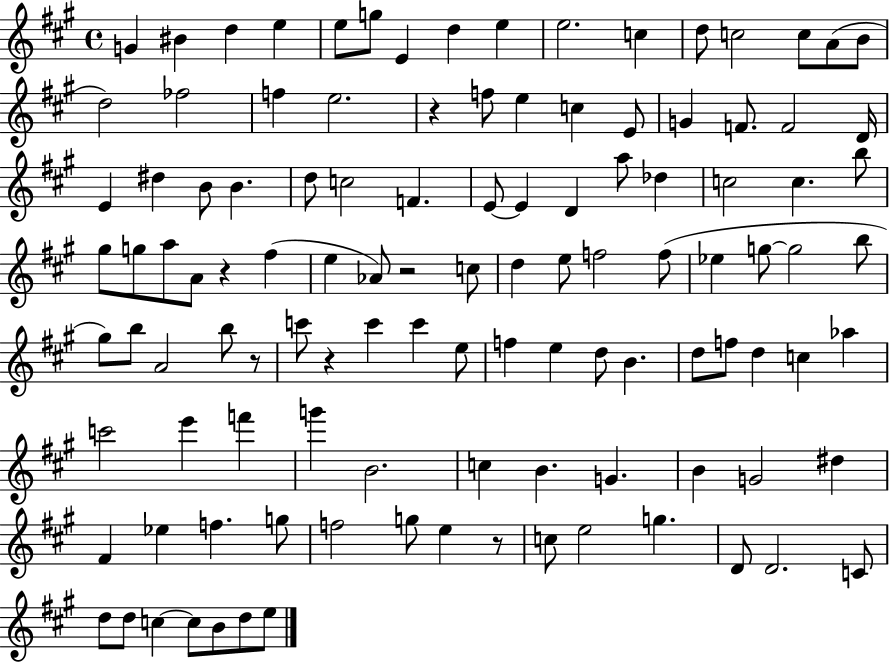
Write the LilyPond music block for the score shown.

{
  \clef treble
  \time 4/4
  \defaultTimeSignature
  \key a \major
  g'4 bis'4 d''4 e''4 | e''8 g''8 e'4 d''4 e''4 | e''2. c''4 | d''8 c''2 c''8 a'8( b'8 | \break d''2) fes''2 | f''4 e''2. | r4 f''8 e''4 c''4 e'8 | g'4 f'8. f'2 d'16 | \break e'4 dis''4 b'8 b'4. | d''8 c''2 f'4. | e'8~ e'4 d'4 a''8 des''4 | c''2 c''4. b''8 | \break gis''8 g''8 a''8 a'8 r4 fis''4( | e''4 aes'8) r2 c''8 | d''4 e''8 f''2 f''8( | ees''4 g''8~ g''2 b''8 | \break gis''8) b''8 a'2 b''8 r8 | c'''8 r4 c'''4 c'''4 e''8 | f''4 e''4 d''8 b'4. | d''8 f''8 d''4 c''4 aes''4 | \break c'''2 e'''4 f'''4 | g'''4 b'2. | c''4 b'4. g'4. | b'4 g'2 dis''4 | \break fis'4 ees''4 f''4. g''8 | f''2 g''8 e''4 r8 | c''8 e''2 g''4. | d'8 d'2. c'8 | \break d''8 d''8 c''4~ c''8 b'8 d''8 e''8 | \bar "|."
}